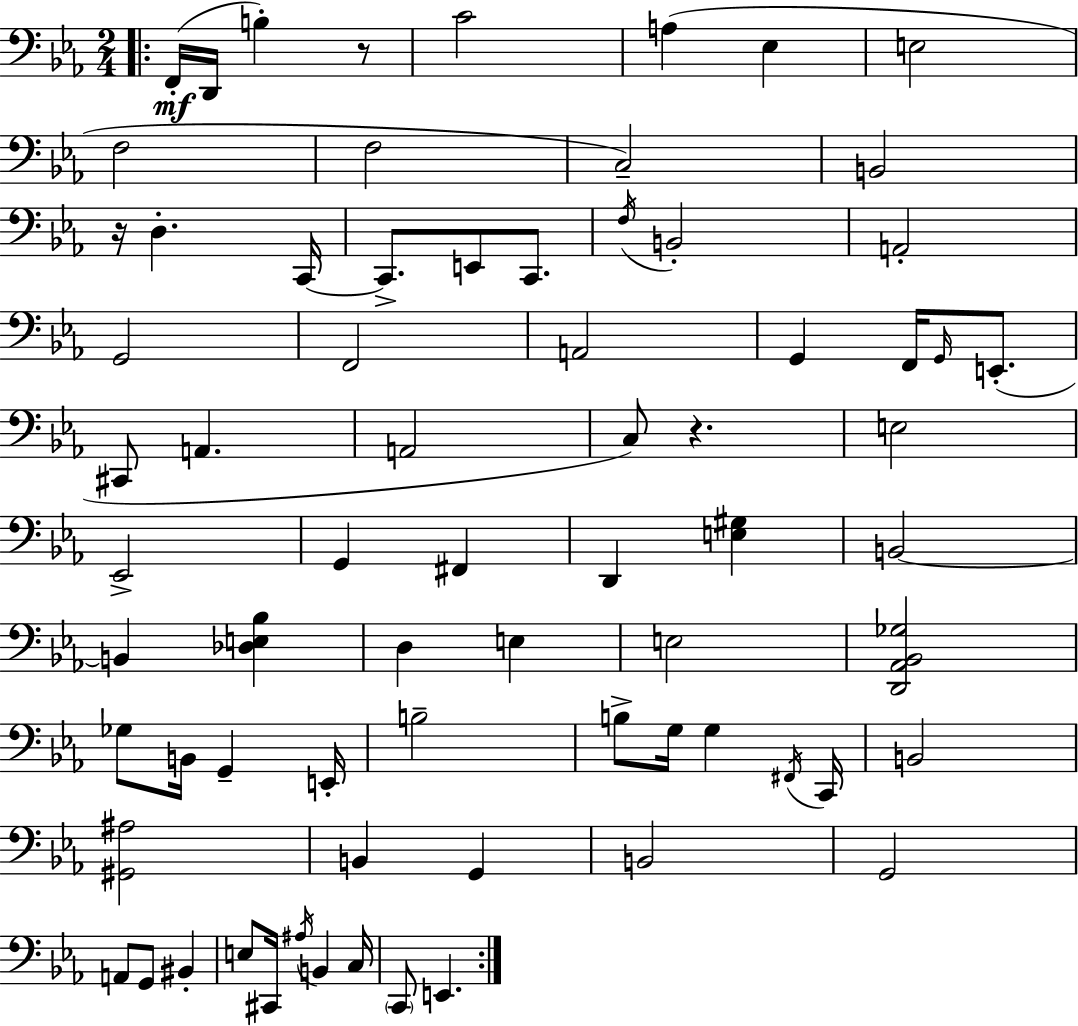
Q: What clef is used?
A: bass